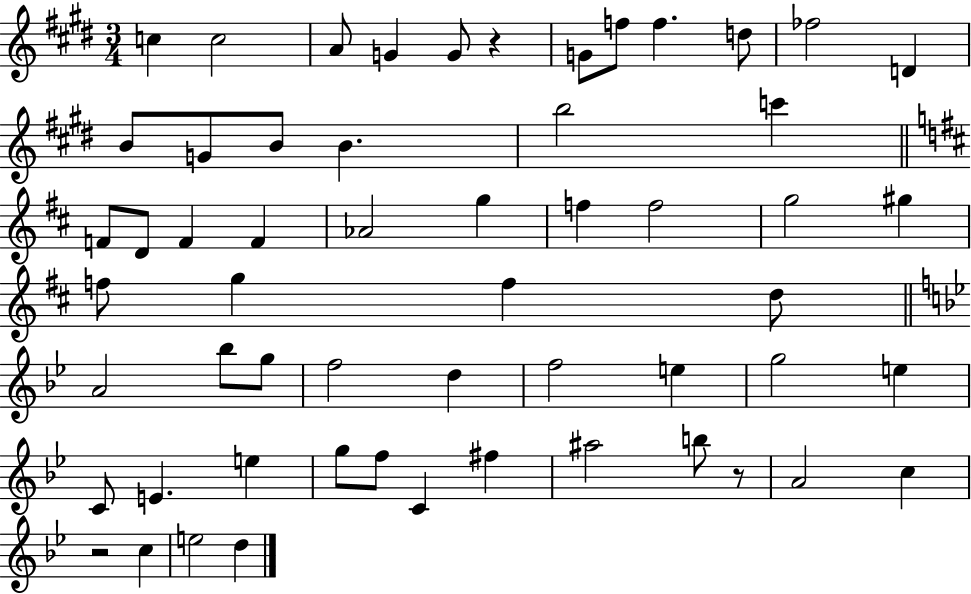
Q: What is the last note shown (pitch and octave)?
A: D5